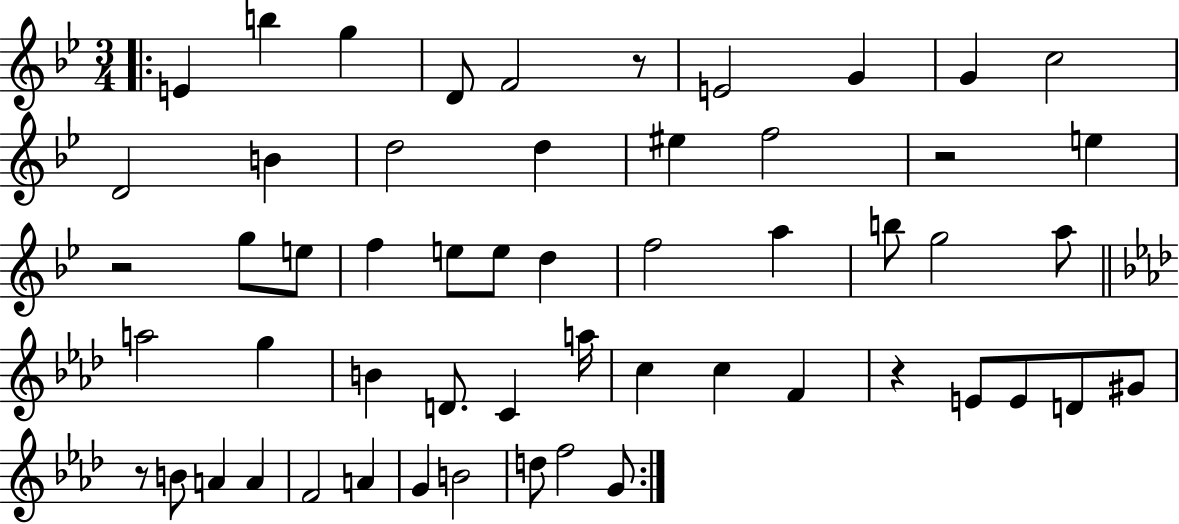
E4/q B5/q G5/q D4/e F4/h R/e E4/h G4/q G4/q C5/h D4/h B4/q D5/h D5/q E#5/q F5/h R/h E5/q R/h G5/e E5/e F5/q E5/e E5/e D5/q F5/h A5/q B5/e G5/h A5/e A5/h G5/q B4/q D4/e. C4/q A5/s C5/q C5/q F4/q R/q E4/e E4/e D4/e G#4/e R/e B4/e A4/q A4/q F4/h A4/q G4/q B4/h D5/e F5/h G4/e